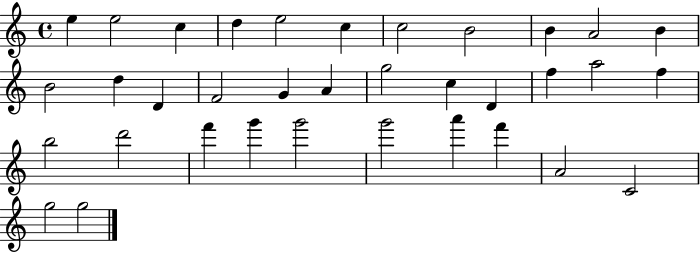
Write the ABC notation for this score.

X:1
T:
M:C
L:1/8
K:C
e2 e4 c2 | d2 e4 c2 | c4 B4 | B2 A4 B2 |
B4 d2 D2 | F4 G2 A2 | g4 c2 D2 | f2 a4 f2 |
b4 d'4 | f'2 g'2 g'4 | g'4 a'2 f'2 | A4 C4 |
g4 g4 |]